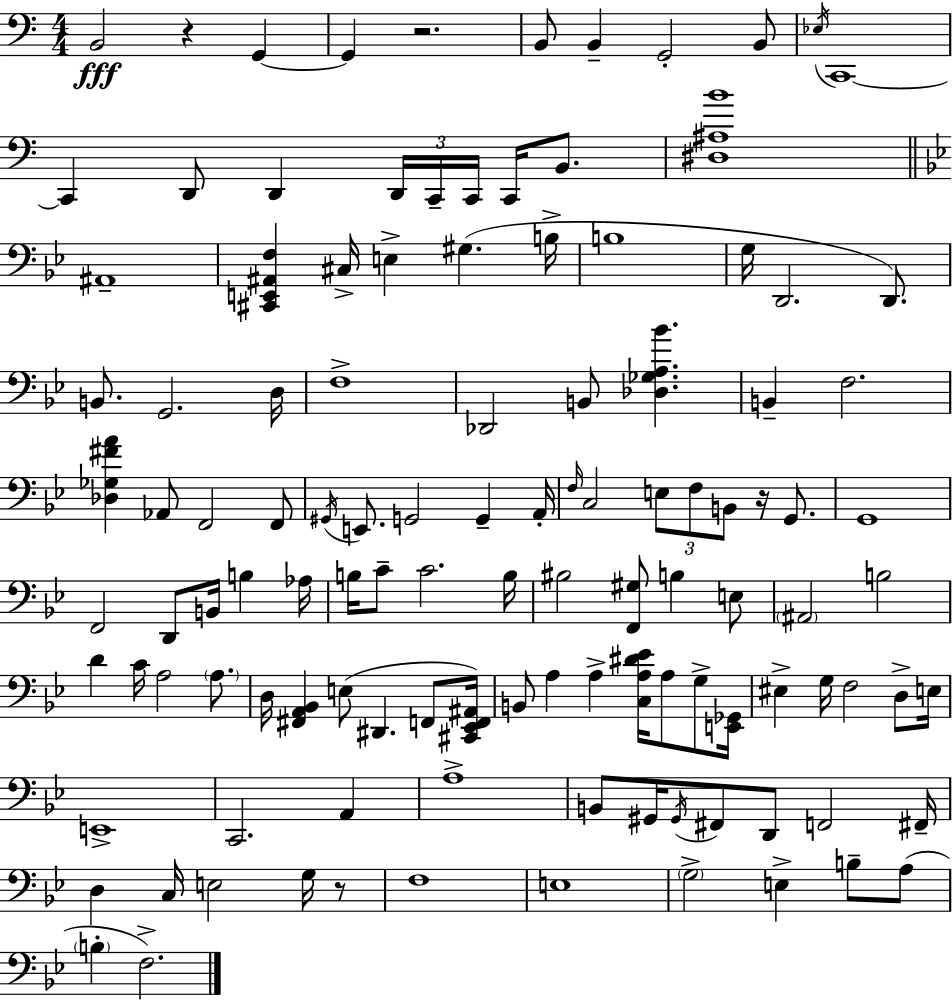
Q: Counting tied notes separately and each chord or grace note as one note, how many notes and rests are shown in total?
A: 117